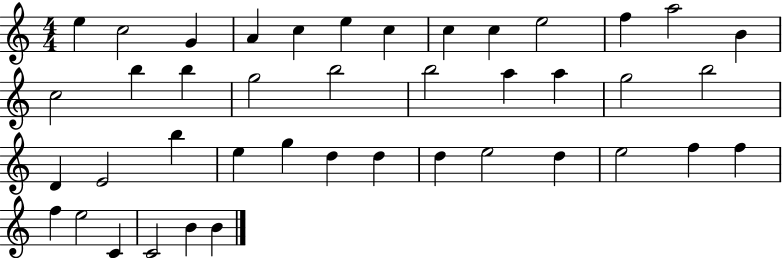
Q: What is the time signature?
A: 4/4